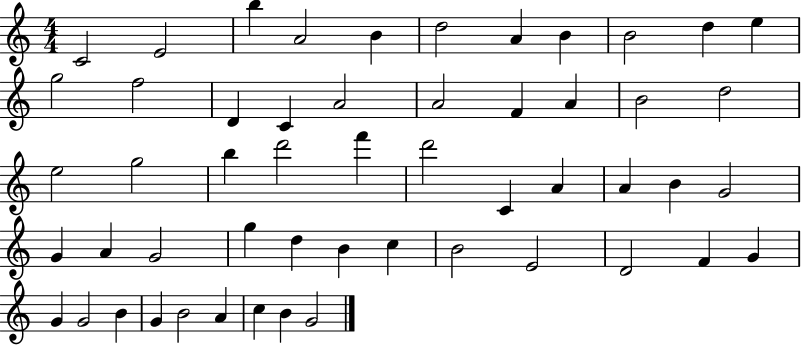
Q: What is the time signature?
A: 4/4